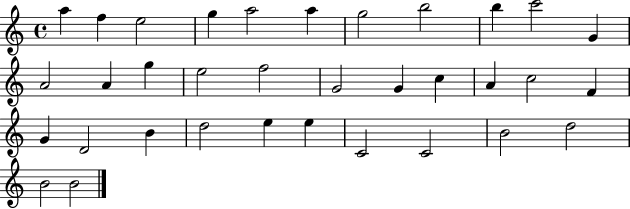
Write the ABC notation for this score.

X:1
T:
M:C
L:1/8
K:C
a2 f2 e4 | g2 a4 a2 | g4 b4 | b2 c'4 G2 |
A4 A2 g2 | e4 f4 | G4 G2 c2 | A2 c4 F2 |
G2 D4 B2 | d4 e2 e2 | C4 C4 | B4 d4 |
B4 B4 |]